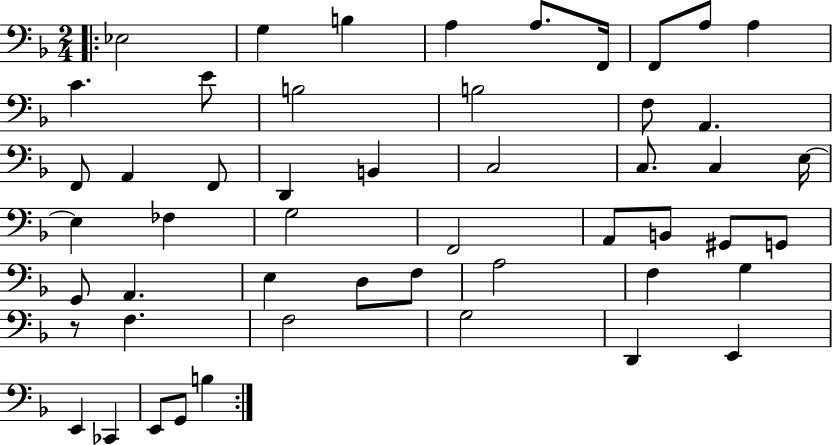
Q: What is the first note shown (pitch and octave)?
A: Eb3